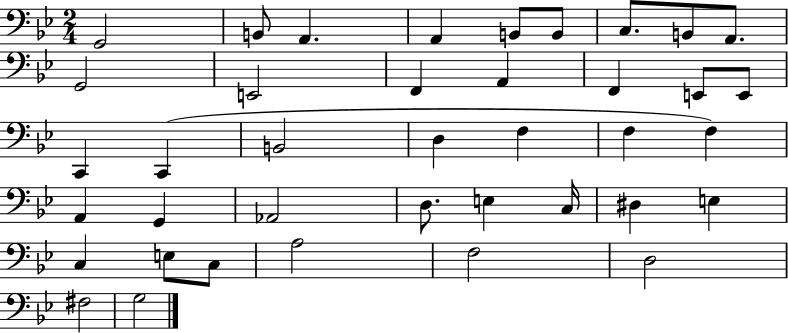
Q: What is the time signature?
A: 2/4